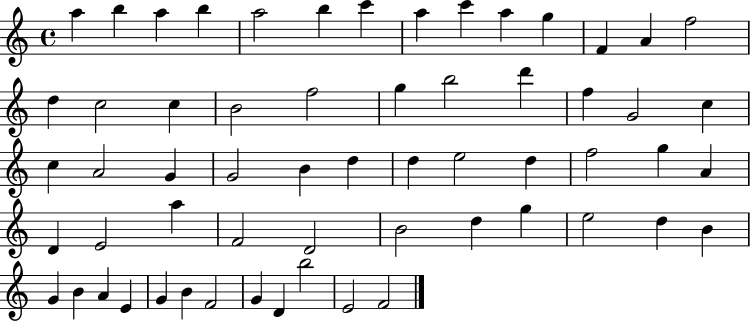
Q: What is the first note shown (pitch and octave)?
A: A5